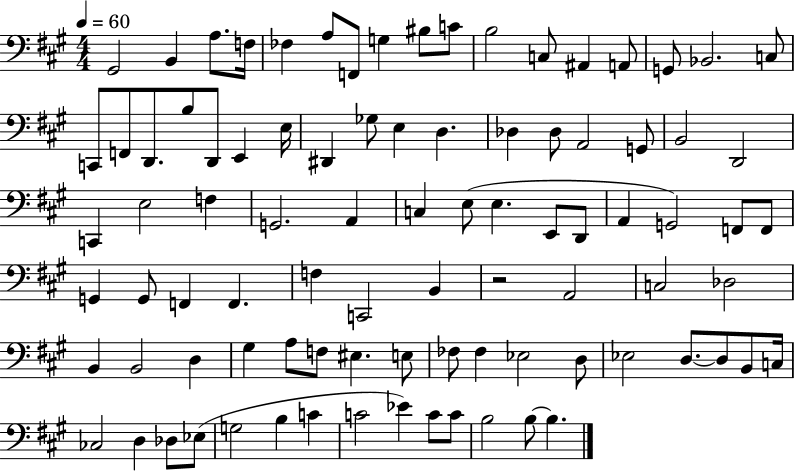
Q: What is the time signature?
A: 4/4